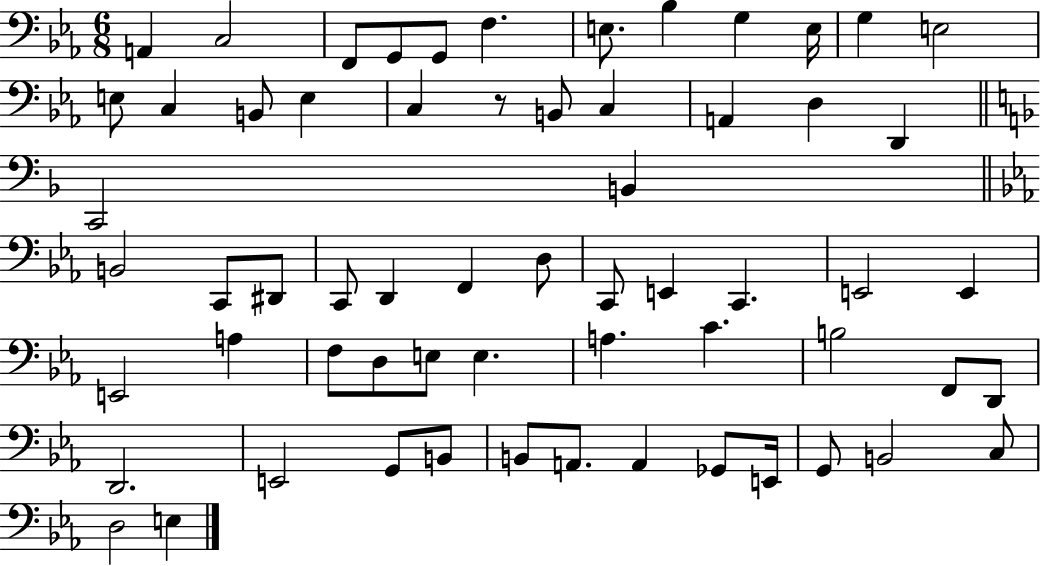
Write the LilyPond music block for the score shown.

{
  \clef bass
  \numericTimeSignature
  \time 6/8
  \key ees \major
  a,4 c2 | f,8 g,8 g,8 f4. | e8. bes4 g4 e16 | g4 e2 | \break e8 c4 b,8 e4 | c4 r8 b,8 c4 | a,4 d4 d,4 | \bar "||" \break \key d \minor c,2 b,4 | \bar "||" \break \key ees \major b,2 c,8 dis,8 | c,8 d,4 f,4 d8 | c,8 e,4 c,4. | e,2 e,4 | \break e,2 a4 | f8 d8 e8 e4. | a4. c'4. | b2 f,8 d,8 | \break d,2. | e,2 g,8 b,8 | b,8 a,8. a,4 ges,8 e,16 | g,8 b,2 c8 | \break d2 e4 | \bar "|."
}